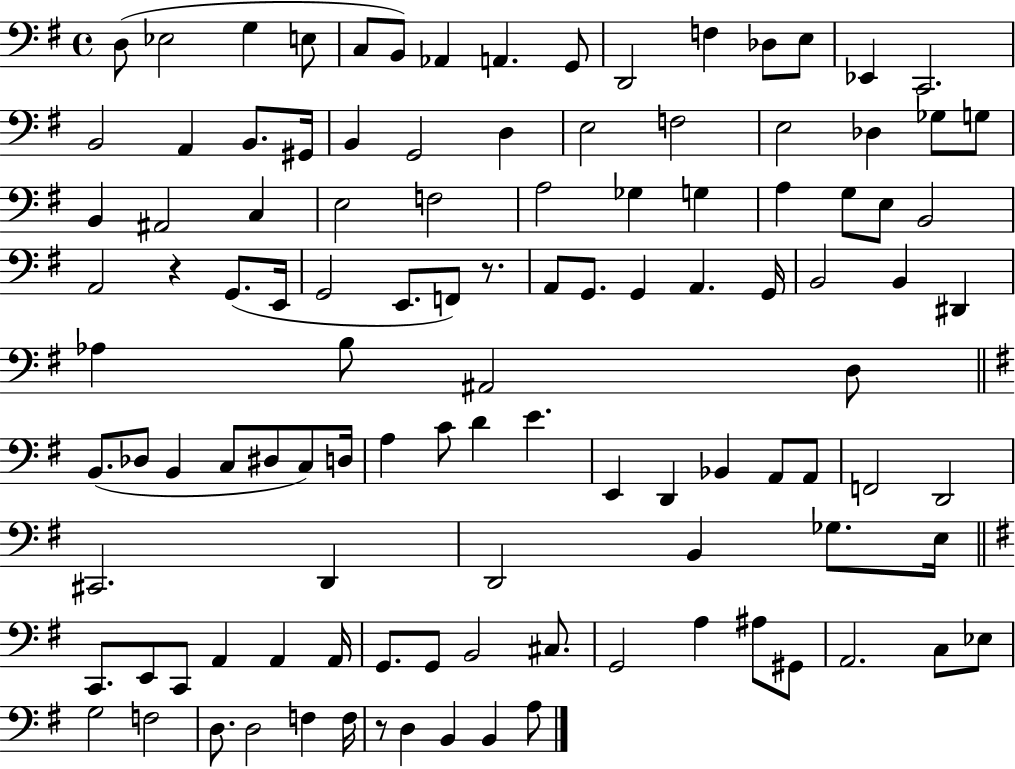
X:1
T:
M:C
L:1/8
K:G clef=bass
(D, _E,4 G,2 =E, | C, B,,) _A,,2 =A,,3 G,, | D,,4 =F,2 _D, E, | _E,,2 C,,6 |
B,,4 A,,2 B,,3/2 ^G,,/2 | B,,2 G,,4 D,2 | E,4 =F,4 | E,4 _D,2 _G, =G, |
B,,2 ^A,,4 C,2 | E,4 =F,4 | A,4 _G,2 =G,2 | A,2 G, E, B,,4 |
A,,4 z2 (G,,3/2 E,,/2 | G,,4 E,,3/2 =F,,) z3/2 | A,, G,,3/2 G,,2 A,,3 G,,/2 | B,,4 B,,2 ^D,,2 |
_A,2 B, ^A,,4 D, ||
K:G clef=bass
(B,,3/2 _D, B,,2 C, ^D, C,) =D,/2 | A,2 C D2 E3 | E,,2 D,,2 _B,,2 A,, A,, | =F,,4 D,,4 |
^C,,6 D,,2 | D,,4 B,,2 _G,3/2 E,/2 ||
K:G clef=bass
C,,3/2 E,, C,, A,,2 A,,2 A,,/2 | G,,3/2 G,, B,,4 ^C,3/2 | G,,4 A,2 ^A, ^G,, | A,,6 C, _E, |
G,4 =F,4 | D,3/2 D,4 =F,2 =F,/2 | z D,2 B,,2 B,,2 A, |]